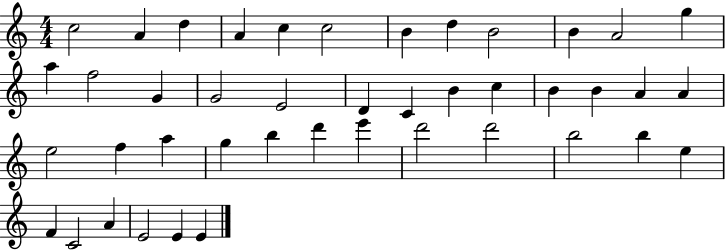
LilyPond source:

{
  \clef treble
  \numericTimeSignature
  \time 4/4
  \key c \major
  c''2 a'4 d''4 | a'4 c''4 c''2 | b'4 d''4 b'2 | b'4 a'2 g''4 | \break a''4 f''2 g'4 | g'2 e'2 | d'4 c'4 b'4 c''4 | b'4 b'4 a'4 a'4 | \break e''2 f''4 a''4 | g''4 b''4 d'''4 e'''4 | d'''2 d'''2 | b''2 b''4 e''4 | \break f'4 c'2 a'4 | e'2 e'4 e'4 | \bar "|."
}